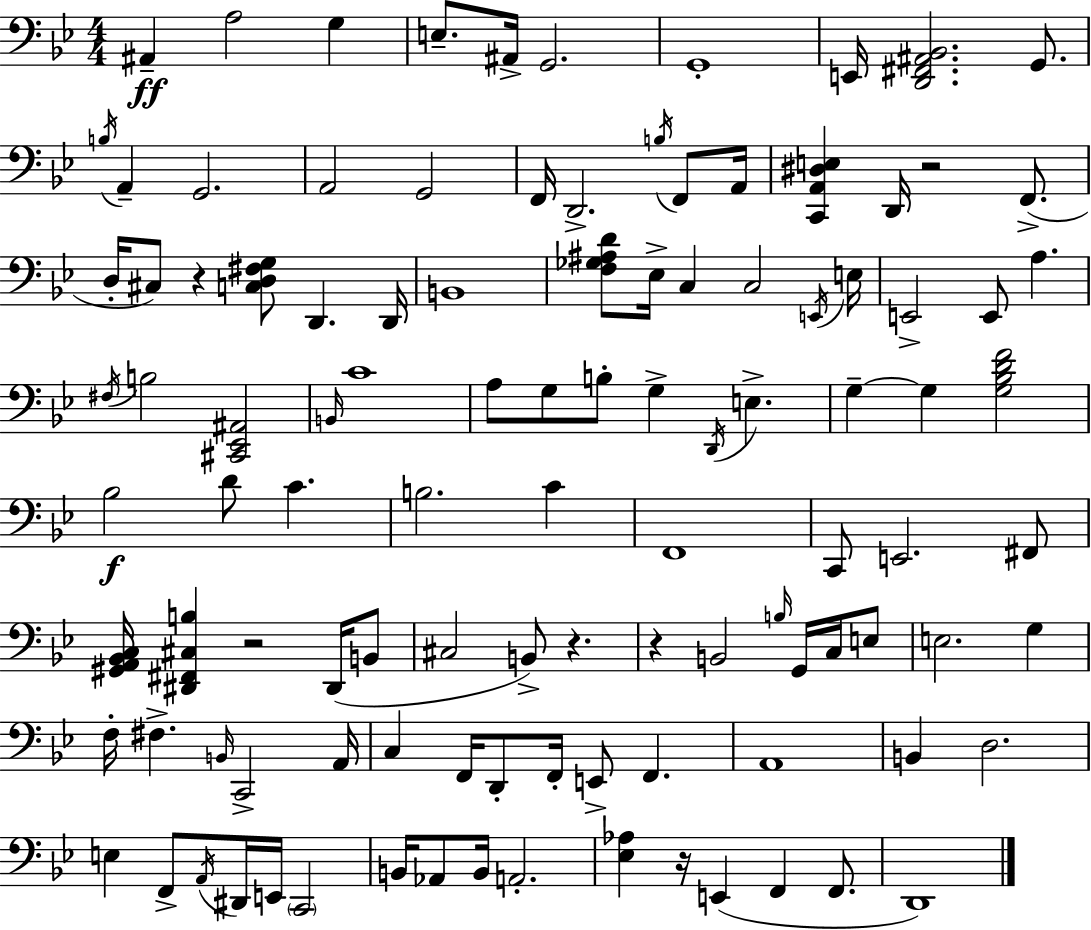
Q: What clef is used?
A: bass